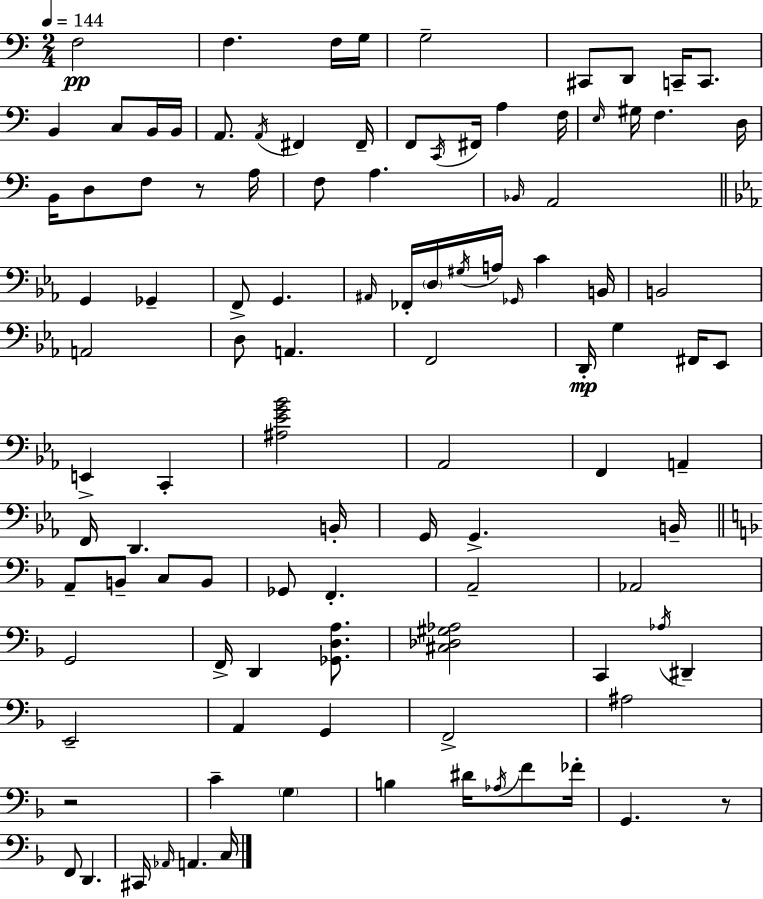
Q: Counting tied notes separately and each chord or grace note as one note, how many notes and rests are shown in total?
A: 105